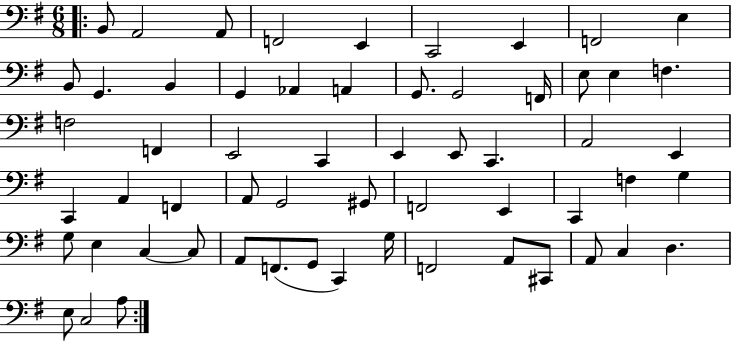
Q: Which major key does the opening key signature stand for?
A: G major